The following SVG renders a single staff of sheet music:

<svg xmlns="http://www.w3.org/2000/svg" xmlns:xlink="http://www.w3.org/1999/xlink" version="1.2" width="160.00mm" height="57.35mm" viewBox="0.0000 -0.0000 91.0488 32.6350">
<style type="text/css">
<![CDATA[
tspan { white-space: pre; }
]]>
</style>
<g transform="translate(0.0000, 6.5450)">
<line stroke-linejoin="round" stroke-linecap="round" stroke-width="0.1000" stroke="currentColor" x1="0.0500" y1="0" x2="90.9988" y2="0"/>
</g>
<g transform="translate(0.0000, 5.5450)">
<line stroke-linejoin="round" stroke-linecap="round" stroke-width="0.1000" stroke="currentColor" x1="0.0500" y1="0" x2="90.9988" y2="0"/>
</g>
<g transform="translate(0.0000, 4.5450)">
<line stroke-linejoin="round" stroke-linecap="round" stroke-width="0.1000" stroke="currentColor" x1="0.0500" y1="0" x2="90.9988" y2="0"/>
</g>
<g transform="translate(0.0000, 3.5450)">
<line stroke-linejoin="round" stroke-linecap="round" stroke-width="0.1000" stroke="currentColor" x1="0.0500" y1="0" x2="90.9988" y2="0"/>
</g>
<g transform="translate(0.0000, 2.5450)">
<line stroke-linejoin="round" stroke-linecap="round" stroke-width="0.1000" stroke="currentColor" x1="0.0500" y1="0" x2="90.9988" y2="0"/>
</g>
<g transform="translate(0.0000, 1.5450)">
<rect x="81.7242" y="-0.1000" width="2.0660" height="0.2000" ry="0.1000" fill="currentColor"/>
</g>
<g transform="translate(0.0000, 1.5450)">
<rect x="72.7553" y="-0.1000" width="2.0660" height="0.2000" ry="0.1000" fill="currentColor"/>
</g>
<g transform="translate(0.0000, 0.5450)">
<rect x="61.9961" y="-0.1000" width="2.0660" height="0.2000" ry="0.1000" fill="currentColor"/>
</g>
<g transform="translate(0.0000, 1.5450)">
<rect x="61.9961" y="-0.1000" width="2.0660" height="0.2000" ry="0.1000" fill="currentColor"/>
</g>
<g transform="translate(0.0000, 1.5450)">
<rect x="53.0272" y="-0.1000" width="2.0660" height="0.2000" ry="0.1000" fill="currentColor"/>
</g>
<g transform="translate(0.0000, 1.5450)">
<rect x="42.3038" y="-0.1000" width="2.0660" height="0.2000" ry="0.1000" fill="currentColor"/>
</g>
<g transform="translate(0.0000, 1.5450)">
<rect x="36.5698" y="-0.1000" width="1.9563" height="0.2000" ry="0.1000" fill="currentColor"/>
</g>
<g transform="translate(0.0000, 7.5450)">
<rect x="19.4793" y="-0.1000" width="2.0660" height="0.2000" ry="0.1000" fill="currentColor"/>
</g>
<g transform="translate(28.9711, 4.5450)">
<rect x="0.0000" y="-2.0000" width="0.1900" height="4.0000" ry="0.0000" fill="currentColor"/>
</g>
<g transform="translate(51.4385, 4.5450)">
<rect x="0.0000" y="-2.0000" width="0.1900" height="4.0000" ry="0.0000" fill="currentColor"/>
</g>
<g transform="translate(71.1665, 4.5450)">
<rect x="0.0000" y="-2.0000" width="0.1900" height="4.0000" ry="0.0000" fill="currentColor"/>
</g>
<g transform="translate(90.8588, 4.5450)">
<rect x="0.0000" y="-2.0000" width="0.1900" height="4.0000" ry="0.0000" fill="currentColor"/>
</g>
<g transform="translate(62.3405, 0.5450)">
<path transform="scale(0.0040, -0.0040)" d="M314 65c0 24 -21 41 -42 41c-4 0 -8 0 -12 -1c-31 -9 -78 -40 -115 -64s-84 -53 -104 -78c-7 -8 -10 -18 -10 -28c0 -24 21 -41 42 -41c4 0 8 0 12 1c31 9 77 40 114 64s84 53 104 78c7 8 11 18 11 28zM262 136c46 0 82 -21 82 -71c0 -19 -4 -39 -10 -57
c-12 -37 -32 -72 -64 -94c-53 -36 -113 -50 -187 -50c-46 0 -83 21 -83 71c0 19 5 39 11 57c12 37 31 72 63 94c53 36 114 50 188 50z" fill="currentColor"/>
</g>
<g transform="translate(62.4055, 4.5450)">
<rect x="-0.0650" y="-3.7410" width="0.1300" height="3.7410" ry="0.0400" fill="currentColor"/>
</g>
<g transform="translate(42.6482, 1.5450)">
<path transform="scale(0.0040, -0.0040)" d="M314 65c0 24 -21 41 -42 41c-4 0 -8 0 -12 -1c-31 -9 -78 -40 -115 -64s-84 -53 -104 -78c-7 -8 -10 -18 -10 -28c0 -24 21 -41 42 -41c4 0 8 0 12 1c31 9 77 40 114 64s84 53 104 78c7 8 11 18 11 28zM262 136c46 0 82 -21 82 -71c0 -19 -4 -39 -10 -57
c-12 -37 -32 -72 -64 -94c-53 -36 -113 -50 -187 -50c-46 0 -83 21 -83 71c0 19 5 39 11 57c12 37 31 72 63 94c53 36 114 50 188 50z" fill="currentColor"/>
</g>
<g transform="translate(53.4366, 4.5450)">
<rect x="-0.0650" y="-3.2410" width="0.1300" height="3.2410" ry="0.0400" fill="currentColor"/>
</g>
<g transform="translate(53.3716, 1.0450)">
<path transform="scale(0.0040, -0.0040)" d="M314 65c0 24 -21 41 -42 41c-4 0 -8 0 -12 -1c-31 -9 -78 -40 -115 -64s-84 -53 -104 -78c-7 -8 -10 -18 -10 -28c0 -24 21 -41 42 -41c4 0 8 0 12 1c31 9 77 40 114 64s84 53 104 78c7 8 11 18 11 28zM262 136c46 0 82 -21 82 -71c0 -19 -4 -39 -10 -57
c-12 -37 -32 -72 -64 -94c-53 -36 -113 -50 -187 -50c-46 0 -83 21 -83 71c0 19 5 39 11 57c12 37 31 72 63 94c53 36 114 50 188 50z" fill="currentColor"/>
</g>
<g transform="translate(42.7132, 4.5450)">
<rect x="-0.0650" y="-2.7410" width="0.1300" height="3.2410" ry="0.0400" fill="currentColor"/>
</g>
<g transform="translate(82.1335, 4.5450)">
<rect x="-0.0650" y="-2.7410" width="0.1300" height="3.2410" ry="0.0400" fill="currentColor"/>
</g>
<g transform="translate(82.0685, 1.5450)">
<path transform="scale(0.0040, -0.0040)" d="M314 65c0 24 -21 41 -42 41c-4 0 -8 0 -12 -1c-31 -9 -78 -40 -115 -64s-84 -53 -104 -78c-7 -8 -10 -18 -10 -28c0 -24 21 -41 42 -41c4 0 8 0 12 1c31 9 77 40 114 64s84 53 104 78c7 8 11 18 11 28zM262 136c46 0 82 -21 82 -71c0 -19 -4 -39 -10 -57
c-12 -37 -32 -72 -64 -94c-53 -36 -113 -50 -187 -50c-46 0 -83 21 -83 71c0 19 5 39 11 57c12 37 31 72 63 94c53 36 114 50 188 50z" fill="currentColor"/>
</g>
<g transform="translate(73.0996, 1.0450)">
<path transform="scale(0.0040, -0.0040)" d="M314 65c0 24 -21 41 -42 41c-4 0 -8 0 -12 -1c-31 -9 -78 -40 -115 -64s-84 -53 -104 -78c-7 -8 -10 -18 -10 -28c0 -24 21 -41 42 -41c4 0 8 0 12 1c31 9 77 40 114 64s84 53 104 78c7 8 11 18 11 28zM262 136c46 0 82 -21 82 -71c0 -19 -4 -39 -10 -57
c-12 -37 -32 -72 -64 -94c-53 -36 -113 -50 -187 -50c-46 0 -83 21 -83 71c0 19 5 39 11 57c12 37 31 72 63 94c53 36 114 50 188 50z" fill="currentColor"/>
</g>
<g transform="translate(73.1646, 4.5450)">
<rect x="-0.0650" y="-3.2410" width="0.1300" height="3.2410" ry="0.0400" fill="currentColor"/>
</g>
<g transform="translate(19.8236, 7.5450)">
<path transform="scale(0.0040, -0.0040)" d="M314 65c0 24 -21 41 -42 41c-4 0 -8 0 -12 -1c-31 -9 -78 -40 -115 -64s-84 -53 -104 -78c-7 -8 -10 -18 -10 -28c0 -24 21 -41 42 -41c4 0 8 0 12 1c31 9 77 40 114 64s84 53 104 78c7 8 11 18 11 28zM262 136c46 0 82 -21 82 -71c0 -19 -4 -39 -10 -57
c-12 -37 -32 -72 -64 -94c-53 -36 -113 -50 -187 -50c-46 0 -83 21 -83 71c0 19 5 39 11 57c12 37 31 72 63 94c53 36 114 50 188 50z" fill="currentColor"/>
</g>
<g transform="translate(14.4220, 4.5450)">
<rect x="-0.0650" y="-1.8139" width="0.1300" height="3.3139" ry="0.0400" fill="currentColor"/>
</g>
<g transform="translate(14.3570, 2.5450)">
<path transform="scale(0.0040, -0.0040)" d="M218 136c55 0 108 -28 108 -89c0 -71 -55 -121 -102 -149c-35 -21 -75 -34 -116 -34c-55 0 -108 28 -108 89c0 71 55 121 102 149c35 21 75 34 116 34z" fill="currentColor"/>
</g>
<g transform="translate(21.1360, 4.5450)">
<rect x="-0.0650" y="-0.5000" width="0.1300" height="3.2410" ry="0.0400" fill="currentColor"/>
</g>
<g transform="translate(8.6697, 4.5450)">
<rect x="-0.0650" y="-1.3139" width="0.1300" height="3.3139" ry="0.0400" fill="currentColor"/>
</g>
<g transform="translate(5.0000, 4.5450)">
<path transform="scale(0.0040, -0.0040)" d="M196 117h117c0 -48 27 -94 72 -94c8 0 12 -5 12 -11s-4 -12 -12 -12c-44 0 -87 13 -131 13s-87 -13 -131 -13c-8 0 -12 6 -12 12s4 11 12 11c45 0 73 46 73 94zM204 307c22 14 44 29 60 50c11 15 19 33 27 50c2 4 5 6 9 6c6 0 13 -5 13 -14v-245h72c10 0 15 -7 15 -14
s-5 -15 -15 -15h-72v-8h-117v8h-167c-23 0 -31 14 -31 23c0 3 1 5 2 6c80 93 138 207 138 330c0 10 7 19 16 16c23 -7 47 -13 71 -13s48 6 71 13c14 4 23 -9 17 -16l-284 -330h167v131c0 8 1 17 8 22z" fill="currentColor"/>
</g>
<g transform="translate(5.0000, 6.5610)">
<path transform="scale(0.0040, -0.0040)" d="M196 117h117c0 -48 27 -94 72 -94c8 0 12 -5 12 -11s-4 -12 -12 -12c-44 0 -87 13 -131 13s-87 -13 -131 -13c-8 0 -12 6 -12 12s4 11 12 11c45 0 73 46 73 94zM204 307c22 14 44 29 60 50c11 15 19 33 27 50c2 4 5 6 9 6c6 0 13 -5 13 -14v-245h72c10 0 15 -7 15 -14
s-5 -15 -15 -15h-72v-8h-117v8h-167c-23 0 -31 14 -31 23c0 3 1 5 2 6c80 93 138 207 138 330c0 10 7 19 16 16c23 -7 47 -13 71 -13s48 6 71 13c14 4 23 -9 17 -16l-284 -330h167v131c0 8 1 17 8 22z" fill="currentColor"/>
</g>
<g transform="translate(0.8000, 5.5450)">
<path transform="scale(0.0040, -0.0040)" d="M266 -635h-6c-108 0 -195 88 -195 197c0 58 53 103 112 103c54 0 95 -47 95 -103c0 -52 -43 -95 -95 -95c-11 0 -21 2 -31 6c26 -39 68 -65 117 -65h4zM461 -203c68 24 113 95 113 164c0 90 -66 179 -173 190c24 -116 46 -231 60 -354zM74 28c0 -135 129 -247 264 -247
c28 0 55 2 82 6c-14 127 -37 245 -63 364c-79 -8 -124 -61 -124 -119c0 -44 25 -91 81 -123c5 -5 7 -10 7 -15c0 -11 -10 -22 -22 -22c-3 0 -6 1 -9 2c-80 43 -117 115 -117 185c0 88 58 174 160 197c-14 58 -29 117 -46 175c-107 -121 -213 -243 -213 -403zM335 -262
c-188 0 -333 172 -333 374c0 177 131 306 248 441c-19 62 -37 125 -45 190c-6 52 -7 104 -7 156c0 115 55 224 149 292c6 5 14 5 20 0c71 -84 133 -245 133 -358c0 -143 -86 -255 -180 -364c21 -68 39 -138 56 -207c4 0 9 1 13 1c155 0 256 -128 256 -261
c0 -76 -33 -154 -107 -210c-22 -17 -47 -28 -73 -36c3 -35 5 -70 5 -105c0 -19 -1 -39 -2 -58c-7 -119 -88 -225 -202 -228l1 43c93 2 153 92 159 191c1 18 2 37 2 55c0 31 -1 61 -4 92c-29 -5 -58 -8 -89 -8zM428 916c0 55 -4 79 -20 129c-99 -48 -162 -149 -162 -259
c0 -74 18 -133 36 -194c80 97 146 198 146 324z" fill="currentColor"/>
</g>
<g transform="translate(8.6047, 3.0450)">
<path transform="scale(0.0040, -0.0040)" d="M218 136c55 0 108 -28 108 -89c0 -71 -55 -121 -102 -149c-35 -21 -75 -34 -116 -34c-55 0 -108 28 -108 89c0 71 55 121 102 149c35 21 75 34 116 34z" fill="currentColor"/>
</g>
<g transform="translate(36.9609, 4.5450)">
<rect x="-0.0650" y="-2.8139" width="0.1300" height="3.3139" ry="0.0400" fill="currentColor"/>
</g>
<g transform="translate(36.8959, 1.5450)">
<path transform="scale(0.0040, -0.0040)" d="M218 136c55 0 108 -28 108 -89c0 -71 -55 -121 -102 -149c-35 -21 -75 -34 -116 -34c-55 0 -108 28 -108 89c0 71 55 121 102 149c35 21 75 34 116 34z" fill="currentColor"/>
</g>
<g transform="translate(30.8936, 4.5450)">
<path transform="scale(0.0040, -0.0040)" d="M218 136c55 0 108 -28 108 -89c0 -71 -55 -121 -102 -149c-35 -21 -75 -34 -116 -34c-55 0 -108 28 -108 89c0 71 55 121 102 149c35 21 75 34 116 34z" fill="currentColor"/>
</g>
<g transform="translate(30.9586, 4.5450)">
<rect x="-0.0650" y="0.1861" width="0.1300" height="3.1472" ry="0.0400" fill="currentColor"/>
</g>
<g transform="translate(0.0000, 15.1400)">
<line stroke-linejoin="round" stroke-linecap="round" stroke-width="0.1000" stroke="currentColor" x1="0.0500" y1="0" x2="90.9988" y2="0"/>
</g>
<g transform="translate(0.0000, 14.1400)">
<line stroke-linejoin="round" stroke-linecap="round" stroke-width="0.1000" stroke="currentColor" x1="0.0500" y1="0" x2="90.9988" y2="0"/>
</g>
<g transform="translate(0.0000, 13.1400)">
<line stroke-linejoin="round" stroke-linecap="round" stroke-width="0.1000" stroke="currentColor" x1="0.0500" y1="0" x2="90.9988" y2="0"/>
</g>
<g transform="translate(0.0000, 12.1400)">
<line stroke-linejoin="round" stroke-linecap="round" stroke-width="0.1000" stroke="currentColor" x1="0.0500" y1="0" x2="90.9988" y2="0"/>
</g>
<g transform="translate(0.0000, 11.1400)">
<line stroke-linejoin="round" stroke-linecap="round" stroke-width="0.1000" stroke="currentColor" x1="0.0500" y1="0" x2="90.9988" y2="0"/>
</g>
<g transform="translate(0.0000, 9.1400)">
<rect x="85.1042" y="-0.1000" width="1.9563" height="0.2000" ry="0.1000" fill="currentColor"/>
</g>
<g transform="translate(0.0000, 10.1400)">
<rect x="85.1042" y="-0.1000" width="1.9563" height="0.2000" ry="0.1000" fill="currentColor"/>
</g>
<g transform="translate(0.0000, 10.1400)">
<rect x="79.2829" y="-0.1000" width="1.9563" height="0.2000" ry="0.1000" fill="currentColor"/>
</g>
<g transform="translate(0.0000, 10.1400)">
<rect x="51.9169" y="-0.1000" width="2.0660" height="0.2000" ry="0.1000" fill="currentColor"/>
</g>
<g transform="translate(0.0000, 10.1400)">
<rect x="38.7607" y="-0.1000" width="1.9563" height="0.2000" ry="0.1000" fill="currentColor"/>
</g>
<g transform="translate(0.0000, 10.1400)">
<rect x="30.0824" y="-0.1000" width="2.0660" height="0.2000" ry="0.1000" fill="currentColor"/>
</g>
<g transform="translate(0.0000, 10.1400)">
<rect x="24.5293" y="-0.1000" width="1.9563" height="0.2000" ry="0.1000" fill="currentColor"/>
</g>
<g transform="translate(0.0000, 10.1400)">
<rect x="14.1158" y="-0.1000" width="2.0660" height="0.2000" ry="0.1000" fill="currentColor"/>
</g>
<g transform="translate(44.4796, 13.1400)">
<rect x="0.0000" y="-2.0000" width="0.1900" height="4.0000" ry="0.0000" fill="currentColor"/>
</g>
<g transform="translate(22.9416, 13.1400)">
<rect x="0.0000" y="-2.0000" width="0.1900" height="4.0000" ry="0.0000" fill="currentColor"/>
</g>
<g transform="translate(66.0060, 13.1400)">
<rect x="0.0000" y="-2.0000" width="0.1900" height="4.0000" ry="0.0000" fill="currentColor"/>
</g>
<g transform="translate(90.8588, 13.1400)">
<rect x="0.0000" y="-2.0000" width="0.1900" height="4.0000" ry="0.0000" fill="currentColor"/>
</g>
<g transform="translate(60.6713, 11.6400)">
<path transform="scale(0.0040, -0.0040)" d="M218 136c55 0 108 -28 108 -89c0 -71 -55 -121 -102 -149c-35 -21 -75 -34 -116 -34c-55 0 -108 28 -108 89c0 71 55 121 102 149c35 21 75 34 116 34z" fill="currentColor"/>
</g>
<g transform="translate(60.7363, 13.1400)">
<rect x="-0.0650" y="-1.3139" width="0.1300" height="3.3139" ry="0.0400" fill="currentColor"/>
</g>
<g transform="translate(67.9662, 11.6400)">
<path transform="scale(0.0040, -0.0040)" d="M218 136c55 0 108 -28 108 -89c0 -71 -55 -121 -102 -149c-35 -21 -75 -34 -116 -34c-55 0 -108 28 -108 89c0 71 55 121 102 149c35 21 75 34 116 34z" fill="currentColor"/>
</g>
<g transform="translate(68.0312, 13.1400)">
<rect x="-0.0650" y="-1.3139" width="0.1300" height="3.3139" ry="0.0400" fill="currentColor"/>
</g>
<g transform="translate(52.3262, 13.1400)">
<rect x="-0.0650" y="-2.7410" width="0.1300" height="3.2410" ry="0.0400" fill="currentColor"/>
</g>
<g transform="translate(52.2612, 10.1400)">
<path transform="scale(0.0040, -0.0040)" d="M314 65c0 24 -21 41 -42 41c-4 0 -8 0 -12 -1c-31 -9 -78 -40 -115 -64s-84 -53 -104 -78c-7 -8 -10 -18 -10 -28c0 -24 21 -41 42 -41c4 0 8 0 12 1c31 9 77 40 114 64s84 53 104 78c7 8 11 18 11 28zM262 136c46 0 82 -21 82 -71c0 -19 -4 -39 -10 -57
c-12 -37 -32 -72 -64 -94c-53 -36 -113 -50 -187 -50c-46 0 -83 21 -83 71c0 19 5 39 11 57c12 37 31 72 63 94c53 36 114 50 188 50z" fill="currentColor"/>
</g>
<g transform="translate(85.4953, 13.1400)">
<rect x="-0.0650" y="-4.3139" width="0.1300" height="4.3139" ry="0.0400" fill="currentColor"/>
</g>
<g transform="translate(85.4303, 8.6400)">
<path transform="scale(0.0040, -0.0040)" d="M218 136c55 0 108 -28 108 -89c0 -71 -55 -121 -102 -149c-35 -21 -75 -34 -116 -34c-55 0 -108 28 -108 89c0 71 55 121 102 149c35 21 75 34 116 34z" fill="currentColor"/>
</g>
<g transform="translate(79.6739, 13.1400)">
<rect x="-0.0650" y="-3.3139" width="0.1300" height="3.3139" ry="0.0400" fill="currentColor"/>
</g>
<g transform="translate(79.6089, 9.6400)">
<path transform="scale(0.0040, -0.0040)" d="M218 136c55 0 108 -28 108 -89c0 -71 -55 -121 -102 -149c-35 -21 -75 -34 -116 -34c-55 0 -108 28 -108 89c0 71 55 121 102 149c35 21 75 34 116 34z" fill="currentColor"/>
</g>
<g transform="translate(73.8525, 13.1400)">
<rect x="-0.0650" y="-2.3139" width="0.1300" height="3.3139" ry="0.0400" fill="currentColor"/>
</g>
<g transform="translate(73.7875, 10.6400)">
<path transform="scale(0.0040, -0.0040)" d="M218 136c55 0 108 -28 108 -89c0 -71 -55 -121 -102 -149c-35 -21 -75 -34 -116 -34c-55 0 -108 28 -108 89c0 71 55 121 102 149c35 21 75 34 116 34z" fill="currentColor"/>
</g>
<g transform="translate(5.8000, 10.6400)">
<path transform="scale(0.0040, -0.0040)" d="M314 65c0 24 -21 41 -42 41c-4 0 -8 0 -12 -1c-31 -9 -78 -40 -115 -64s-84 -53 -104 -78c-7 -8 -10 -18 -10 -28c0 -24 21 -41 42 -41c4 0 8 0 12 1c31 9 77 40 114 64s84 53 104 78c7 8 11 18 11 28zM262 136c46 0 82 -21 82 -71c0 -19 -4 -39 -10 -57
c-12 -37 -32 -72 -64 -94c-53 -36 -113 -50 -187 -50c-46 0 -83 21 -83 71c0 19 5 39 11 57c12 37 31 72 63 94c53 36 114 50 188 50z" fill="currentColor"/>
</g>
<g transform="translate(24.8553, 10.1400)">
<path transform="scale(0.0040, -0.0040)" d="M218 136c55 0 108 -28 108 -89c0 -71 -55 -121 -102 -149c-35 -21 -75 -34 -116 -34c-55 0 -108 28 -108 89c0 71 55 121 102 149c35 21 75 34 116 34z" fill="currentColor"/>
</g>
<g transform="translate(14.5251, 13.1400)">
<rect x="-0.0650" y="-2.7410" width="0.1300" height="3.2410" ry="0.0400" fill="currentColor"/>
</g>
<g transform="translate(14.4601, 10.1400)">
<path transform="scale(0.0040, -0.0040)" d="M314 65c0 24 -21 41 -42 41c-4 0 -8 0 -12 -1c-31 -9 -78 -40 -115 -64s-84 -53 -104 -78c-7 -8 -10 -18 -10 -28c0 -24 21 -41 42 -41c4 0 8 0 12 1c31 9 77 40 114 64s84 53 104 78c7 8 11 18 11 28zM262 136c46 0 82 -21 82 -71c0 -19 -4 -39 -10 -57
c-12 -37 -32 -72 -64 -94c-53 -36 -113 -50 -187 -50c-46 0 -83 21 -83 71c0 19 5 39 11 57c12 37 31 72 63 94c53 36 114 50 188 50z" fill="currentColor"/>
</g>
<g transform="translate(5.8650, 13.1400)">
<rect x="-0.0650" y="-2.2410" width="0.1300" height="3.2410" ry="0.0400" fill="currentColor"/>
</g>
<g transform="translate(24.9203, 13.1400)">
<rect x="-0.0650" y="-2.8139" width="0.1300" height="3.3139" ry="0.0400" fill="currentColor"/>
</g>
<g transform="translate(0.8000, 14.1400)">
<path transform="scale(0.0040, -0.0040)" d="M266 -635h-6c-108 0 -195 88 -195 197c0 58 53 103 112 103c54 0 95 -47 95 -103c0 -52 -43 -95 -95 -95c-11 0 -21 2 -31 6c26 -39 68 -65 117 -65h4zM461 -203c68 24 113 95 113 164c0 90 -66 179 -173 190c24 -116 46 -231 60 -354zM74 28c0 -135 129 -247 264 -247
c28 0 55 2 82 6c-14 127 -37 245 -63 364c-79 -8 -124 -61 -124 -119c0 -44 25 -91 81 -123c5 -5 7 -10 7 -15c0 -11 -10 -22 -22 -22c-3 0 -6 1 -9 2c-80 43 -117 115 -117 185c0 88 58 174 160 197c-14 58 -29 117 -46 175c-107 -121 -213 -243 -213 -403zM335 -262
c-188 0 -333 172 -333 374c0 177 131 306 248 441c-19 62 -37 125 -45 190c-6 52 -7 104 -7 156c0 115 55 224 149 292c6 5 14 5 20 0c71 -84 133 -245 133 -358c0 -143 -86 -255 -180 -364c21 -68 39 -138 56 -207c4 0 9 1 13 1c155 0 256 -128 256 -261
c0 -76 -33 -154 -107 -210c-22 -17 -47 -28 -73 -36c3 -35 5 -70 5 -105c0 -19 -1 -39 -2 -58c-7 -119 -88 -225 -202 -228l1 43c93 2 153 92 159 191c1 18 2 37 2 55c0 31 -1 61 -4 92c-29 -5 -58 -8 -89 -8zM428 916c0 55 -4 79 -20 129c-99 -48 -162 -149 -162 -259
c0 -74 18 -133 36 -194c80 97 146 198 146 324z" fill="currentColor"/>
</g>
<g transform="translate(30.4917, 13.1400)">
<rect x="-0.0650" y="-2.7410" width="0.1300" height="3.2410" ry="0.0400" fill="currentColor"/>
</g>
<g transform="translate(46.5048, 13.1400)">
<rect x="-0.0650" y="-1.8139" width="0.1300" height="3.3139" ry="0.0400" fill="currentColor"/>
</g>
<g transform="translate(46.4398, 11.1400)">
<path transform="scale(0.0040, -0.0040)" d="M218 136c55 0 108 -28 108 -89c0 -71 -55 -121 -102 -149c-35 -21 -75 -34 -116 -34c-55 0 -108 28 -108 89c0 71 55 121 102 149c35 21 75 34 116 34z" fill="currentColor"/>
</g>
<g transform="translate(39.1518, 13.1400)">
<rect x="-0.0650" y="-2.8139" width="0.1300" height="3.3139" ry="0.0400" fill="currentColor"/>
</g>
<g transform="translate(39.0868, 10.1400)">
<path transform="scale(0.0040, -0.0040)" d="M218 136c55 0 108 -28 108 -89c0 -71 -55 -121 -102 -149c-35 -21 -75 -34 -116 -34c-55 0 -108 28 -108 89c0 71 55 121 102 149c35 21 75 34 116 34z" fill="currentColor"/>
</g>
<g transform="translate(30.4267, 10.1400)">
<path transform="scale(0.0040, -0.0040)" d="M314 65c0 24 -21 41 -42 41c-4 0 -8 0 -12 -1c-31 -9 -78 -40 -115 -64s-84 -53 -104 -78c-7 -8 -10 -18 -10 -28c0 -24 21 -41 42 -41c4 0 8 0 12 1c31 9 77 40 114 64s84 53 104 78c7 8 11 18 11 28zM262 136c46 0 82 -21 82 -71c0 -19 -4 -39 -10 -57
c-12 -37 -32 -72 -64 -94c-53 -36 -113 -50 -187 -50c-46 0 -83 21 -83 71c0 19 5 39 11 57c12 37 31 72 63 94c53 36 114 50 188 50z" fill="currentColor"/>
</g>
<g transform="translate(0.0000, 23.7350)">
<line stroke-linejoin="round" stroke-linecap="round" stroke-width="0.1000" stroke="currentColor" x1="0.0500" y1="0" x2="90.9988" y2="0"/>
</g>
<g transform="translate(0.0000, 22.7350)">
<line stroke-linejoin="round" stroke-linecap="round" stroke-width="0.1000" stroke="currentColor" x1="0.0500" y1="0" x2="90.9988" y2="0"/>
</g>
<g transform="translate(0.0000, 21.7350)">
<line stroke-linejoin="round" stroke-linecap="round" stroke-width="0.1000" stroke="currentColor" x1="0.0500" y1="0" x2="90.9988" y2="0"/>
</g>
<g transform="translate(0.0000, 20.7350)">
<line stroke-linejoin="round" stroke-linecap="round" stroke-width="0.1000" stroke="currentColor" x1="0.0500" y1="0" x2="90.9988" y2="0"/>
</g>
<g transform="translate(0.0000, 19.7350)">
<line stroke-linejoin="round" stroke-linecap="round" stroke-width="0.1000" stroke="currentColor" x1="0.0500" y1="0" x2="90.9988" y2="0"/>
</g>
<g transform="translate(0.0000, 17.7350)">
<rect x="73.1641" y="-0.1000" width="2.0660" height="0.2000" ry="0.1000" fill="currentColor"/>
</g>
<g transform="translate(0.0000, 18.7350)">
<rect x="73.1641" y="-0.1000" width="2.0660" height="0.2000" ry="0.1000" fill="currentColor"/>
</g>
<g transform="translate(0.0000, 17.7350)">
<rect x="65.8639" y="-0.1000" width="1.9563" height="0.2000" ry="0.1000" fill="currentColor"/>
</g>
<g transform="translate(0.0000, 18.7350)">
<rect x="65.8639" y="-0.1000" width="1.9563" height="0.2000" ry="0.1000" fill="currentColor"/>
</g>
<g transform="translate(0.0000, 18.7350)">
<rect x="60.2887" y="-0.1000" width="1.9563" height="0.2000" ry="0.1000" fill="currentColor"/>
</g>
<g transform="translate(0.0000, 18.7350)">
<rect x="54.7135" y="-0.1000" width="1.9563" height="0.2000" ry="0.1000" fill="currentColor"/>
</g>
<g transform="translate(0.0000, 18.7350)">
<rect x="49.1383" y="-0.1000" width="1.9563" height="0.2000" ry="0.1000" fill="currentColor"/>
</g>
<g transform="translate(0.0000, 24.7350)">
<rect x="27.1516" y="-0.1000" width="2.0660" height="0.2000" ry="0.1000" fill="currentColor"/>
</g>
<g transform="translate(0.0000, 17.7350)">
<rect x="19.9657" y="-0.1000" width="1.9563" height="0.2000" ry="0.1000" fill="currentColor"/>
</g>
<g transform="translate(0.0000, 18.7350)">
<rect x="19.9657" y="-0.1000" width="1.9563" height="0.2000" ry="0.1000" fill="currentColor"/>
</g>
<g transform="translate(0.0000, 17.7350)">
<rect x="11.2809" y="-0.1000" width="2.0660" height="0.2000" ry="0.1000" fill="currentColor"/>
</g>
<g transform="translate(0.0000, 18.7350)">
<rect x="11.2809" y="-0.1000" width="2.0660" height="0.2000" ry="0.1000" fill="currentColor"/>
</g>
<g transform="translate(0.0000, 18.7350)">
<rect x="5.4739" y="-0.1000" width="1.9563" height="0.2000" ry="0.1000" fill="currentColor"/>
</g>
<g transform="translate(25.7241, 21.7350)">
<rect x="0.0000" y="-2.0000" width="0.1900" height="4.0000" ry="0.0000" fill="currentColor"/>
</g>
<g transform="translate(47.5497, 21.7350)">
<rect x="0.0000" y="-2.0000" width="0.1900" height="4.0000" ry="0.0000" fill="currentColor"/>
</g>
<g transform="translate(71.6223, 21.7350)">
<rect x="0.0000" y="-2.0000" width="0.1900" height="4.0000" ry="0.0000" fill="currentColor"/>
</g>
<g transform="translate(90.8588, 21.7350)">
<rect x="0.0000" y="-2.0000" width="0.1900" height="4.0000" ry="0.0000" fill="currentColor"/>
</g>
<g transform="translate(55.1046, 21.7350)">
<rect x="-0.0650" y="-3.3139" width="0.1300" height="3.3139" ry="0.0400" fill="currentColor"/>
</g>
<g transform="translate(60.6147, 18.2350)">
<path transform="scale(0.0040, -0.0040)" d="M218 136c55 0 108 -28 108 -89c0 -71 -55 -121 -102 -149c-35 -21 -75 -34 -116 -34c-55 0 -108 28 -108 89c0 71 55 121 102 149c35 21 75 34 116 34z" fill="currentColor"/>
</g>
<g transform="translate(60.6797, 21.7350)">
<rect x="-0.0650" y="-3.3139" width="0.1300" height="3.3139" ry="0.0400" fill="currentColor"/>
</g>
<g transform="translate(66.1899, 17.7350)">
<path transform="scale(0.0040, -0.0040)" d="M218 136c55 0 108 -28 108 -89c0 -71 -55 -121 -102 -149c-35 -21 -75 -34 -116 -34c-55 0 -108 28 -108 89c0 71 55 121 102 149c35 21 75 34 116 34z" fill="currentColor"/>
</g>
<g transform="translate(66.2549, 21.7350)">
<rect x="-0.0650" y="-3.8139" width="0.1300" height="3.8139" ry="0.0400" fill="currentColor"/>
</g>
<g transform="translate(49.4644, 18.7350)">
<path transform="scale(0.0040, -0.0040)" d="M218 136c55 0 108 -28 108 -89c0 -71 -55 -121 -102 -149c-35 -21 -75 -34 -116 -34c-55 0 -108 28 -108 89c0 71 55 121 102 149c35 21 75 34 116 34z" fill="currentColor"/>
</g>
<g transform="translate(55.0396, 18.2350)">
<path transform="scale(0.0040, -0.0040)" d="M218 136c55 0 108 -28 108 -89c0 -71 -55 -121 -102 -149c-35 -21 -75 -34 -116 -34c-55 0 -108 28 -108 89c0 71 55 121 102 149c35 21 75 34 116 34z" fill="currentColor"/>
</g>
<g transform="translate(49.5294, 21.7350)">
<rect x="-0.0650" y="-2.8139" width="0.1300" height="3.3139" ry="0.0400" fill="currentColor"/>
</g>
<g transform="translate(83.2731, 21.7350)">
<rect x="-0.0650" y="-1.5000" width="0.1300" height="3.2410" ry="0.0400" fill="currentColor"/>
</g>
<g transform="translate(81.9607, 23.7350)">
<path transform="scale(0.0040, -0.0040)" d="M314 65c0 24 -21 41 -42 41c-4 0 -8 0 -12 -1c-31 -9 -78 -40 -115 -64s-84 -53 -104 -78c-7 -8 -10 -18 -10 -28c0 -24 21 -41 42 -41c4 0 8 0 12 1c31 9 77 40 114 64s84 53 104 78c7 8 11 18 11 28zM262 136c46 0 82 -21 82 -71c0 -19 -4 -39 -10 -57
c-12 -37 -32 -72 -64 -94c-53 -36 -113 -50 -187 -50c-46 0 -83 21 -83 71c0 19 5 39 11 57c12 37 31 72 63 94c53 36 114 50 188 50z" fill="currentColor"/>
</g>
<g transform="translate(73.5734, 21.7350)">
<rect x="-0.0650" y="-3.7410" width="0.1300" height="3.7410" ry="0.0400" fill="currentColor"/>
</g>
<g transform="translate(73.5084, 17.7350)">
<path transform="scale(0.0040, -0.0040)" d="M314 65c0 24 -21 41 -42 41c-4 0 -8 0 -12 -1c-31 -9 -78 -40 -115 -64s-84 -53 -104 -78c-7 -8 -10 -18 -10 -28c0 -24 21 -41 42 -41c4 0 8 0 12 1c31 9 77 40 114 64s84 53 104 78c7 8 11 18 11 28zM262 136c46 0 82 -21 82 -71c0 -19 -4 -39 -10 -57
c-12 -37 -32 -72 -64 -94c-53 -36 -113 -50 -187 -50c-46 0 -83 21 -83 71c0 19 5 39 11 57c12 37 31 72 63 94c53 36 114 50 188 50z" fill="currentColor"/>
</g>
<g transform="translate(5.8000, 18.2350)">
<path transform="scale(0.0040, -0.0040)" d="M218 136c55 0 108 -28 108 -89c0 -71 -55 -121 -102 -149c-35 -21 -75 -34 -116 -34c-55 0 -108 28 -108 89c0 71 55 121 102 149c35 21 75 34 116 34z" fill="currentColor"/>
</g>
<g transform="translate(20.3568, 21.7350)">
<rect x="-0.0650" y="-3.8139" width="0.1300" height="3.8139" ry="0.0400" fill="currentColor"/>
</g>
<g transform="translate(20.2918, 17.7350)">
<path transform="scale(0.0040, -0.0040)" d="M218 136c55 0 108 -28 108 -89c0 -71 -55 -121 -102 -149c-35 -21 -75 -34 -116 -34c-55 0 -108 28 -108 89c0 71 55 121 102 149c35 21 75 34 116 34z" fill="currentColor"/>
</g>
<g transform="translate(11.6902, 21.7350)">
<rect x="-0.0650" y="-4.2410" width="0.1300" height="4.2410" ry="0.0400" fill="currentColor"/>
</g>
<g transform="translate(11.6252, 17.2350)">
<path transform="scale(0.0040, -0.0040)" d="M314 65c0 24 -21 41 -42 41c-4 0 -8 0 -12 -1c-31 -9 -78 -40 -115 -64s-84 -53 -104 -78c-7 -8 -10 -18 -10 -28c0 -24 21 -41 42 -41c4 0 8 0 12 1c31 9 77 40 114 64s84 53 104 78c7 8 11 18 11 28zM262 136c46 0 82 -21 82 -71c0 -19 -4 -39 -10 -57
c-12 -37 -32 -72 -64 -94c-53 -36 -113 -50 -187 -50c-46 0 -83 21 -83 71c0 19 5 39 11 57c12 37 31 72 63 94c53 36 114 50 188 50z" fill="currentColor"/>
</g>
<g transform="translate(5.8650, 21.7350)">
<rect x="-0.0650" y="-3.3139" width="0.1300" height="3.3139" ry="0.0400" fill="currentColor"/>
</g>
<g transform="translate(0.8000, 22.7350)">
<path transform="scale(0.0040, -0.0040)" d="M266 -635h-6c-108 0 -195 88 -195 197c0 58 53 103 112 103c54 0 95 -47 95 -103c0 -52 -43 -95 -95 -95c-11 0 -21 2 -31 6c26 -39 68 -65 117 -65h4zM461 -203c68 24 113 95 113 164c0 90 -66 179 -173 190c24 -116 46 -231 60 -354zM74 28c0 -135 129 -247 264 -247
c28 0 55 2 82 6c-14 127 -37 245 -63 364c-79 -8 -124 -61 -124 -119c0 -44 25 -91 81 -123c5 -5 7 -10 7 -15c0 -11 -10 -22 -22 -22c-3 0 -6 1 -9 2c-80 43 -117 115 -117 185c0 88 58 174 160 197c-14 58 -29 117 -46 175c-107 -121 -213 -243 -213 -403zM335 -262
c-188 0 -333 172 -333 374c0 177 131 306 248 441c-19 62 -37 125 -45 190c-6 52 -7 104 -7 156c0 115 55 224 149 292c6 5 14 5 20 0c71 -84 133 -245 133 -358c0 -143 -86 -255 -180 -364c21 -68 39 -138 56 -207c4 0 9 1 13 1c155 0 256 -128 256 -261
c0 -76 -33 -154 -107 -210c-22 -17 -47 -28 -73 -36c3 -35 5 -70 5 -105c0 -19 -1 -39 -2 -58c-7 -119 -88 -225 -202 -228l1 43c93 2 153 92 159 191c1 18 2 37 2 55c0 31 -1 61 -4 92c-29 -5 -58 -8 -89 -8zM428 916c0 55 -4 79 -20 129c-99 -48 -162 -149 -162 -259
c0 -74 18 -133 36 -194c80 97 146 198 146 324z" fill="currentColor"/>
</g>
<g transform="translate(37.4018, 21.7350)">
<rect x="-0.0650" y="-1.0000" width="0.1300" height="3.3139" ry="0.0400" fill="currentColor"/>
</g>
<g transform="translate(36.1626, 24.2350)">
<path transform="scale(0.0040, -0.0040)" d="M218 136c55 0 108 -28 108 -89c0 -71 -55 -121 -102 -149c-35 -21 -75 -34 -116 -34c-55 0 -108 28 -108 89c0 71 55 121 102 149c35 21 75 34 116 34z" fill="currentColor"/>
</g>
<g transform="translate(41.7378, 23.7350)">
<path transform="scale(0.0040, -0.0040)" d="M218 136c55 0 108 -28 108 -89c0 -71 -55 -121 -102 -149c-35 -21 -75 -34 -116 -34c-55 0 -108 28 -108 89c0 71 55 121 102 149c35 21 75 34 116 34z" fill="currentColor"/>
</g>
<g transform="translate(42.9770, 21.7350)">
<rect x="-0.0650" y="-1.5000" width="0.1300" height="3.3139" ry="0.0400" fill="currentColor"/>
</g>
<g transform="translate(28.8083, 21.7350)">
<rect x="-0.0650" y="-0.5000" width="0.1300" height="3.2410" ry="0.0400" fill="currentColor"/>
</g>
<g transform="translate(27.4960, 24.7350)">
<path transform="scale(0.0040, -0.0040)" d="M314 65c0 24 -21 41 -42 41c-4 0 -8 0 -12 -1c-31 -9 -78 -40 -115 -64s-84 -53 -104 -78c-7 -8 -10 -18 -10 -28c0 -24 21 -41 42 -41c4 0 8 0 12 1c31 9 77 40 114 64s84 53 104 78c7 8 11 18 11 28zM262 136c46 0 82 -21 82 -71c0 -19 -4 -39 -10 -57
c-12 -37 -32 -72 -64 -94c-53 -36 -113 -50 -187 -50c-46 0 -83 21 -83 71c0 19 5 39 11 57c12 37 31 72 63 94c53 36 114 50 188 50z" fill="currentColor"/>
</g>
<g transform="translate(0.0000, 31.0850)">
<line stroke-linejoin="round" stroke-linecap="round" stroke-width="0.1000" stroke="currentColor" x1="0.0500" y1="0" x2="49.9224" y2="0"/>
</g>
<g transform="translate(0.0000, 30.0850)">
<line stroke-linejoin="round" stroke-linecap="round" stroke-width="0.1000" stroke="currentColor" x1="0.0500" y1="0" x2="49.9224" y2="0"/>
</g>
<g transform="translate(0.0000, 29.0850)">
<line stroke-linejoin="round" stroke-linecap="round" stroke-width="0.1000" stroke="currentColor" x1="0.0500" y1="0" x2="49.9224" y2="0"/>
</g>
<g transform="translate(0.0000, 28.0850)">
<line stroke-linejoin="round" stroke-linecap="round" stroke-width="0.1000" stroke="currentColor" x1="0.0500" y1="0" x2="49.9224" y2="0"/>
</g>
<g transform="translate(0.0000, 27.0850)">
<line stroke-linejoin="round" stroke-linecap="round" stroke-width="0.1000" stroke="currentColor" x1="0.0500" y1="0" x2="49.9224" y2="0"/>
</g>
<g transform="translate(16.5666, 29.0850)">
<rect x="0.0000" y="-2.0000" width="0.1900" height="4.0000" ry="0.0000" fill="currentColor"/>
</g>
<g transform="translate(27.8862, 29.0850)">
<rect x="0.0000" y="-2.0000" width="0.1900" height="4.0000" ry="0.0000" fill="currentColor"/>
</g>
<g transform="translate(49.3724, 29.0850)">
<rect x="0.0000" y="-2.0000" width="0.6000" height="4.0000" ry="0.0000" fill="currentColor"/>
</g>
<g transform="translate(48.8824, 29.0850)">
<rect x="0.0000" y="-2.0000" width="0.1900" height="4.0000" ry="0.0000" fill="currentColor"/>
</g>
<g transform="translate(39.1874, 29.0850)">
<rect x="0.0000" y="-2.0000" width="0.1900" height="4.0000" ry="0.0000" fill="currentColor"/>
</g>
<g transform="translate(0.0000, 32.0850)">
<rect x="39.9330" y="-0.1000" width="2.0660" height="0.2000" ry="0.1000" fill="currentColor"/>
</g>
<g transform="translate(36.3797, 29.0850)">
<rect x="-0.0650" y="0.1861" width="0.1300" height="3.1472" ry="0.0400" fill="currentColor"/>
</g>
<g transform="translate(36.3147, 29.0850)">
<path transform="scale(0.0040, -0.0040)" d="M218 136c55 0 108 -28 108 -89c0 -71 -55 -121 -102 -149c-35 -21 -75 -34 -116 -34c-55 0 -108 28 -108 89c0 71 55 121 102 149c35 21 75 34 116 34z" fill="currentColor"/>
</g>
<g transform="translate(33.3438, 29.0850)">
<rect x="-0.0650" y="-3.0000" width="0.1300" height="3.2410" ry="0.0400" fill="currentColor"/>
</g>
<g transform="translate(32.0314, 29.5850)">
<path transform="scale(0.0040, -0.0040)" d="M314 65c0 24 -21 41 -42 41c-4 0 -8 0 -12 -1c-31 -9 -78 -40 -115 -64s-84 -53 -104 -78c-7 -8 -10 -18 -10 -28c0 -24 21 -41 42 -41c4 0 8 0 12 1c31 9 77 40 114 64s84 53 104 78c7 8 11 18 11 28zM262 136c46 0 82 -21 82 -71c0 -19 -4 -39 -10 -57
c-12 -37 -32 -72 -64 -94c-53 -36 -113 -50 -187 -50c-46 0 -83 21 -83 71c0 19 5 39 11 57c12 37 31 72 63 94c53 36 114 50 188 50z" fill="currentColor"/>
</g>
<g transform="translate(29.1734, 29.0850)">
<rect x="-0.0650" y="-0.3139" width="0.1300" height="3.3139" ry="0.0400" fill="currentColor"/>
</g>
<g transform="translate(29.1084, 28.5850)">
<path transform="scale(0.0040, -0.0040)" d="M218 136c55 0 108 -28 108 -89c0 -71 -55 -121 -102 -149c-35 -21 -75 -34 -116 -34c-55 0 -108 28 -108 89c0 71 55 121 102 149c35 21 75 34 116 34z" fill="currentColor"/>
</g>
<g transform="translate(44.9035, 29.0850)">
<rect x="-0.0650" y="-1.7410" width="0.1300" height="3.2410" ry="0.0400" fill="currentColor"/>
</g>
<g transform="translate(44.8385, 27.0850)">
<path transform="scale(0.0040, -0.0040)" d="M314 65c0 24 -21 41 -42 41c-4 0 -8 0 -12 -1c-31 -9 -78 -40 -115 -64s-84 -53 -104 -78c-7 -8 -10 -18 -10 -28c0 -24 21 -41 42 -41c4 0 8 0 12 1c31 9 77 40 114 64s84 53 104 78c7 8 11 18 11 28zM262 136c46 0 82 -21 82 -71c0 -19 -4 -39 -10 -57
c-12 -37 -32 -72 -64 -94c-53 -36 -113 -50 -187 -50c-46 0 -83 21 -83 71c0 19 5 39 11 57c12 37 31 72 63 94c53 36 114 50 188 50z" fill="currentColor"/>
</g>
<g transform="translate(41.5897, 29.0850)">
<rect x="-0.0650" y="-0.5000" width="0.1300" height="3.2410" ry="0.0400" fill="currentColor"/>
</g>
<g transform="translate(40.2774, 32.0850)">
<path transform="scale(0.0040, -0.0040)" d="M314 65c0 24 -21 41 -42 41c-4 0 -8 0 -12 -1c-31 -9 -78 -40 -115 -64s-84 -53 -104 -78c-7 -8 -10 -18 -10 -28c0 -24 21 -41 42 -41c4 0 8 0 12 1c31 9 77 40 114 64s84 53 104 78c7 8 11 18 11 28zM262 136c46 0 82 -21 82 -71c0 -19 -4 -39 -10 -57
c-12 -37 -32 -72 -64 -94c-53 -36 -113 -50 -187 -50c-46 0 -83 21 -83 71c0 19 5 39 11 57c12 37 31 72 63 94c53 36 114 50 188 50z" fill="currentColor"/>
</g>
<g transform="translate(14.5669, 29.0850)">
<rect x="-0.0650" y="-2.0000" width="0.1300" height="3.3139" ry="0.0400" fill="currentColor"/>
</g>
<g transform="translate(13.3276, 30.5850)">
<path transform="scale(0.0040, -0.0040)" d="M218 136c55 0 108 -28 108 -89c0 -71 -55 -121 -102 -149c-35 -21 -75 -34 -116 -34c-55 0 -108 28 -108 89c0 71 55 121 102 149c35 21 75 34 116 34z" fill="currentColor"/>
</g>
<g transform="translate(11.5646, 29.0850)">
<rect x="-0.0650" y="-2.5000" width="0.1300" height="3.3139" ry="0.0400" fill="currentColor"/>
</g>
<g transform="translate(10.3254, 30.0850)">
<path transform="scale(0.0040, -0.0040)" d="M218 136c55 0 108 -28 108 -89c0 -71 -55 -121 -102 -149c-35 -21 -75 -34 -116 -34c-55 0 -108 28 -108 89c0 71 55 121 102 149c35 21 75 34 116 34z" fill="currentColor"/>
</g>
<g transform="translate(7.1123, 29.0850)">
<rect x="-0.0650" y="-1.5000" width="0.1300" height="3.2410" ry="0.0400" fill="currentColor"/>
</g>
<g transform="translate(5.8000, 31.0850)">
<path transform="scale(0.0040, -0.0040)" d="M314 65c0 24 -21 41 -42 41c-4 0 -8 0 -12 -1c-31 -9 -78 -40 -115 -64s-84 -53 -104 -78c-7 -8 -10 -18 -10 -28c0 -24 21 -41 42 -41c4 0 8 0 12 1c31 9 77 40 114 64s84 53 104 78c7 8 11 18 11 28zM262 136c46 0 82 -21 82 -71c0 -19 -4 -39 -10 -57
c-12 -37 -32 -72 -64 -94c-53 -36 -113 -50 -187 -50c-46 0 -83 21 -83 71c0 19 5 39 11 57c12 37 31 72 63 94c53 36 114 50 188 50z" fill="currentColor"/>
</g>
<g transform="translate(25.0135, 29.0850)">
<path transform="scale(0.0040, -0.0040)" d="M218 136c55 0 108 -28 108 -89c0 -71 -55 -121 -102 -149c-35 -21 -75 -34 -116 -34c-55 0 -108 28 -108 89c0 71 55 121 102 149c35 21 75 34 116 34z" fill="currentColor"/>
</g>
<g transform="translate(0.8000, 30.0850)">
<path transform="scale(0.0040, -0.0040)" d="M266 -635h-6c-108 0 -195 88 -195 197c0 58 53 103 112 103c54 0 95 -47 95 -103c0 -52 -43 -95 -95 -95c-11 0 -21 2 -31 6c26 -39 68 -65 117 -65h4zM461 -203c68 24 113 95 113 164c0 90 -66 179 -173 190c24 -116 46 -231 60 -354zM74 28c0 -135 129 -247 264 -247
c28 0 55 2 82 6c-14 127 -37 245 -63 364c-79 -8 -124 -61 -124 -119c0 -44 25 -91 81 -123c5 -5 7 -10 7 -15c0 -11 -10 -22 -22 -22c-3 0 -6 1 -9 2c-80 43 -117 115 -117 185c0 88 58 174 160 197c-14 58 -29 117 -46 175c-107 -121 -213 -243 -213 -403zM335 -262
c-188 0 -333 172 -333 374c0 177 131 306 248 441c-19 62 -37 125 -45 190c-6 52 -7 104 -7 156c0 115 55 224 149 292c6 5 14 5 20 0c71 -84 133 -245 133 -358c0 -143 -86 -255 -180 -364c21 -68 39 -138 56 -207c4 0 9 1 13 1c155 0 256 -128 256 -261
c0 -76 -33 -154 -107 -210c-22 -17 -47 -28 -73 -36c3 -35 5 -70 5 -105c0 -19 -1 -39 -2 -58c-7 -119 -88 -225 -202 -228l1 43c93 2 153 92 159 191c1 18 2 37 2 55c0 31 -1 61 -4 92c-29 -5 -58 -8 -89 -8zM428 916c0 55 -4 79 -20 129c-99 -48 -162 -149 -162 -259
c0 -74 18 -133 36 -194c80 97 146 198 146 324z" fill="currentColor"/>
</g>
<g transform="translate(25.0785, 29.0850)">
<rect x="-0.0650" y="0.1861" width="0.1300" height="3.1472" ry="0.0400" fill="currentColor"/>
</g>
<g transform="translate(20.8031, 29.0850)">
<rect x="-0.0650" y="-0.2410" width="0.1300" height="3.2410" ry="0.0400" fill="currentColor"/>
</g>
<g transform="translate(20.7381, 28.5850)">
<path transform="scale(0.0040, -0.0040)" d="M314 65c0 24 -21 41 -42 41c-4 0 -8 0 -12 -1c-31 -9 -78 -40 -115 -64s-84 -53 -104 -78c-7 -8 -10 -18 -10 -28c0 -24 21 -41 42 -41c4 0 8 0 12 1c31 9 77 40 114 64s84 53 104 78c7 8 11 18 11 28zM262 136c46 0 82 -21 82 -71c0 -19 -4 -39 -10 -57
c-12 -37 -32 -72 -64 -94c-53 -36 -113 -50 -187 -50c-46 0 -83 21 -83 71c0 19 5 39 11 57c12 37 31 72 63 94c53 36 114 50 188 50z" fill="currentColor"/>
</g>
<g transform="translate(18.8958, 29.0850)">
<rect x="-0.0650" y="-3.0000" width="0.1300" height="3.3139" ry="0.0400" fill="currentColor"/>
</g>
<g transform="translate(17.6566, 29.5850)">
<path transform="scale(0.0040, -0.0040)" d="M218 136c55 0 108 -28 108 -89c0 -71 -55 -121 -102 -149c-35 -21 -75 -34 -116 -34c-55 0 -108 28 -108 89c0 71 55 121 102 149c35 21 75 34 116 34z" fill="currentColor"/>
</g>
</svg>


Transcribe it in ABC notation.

X:1
T:
M:4/4
L:1/8
K:C
e2 f2 C4 | B2 a2 a4 | b4 c'4 | b4 a4 |
g4 a4 | a2 a4 a2 | f2 a4 e2 | e2 g2 b2 d'2 |
b2 d'4 c'2 | C4 D2 E2 | a2 b2 b2 c'2 | c'4 E4 |
E4 G2 F2 | A2 c4 B2 | c2 A4 B2 | C4 f4 |]